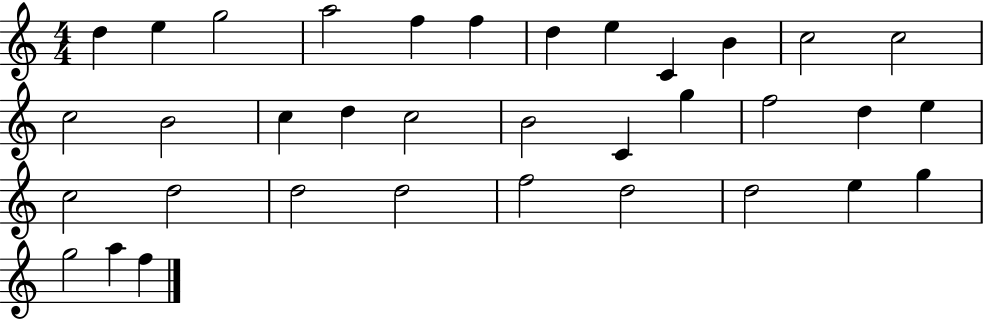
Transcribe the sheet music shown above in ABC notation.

X:1
T:
M:4/4
L:1/8
K:C
d2 e2 g4 | a4 f2 f2 | d2 e2 C2 B2 | c4 c4 |
c4 B4 | c2 d2 c4 | B4 C2 g2 | f4 d2 e2 |
c4 d4 | d4 d4 | f4 d4 | d4 e2 g2 |
g4 a2 f2 |]